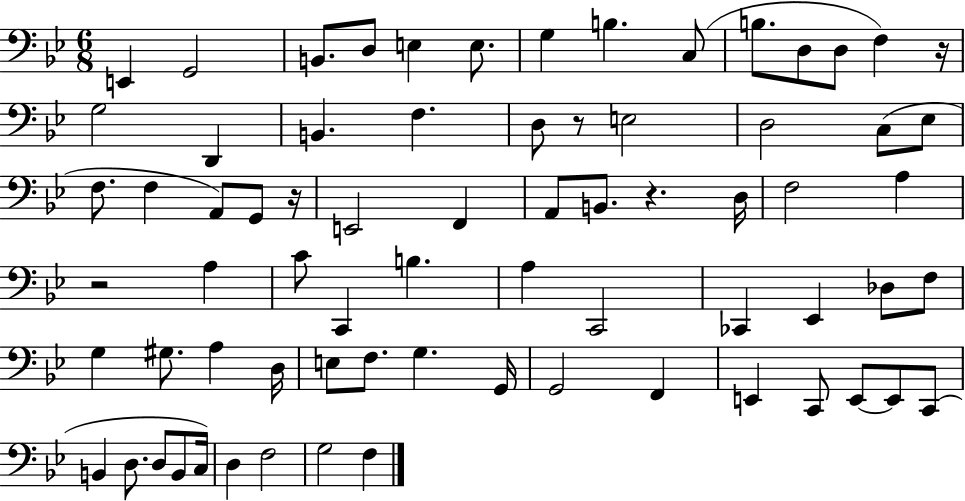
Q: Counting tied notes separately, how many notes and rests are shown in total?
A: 72